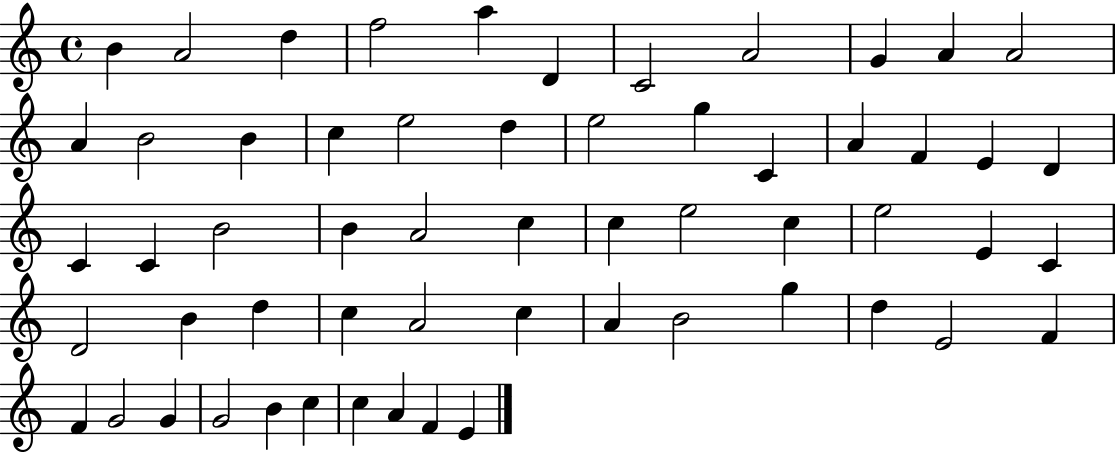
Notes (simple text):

B4/q A4/h D5/q F5/h A5/q D4/q C4/h A4/h G4/q A4/q A4/h A4/q B4/h B4/q C5/q E5/h D5/q E5/h G5/q C4/q A4/q F4/q E4/q D4/q C4/q C4/q B4/h B4/q A4/h C5/q C5/q E5/h C5/q E5/h E4/q C4/q D4/h B4/q D5/q C5/q A4/h C5/q A4/q B4/h G5/q D5/q E4/h F4/q F4/q G4/h G4/q G4/h B4/q C5/q C5/q A4/q F4/q E4/q